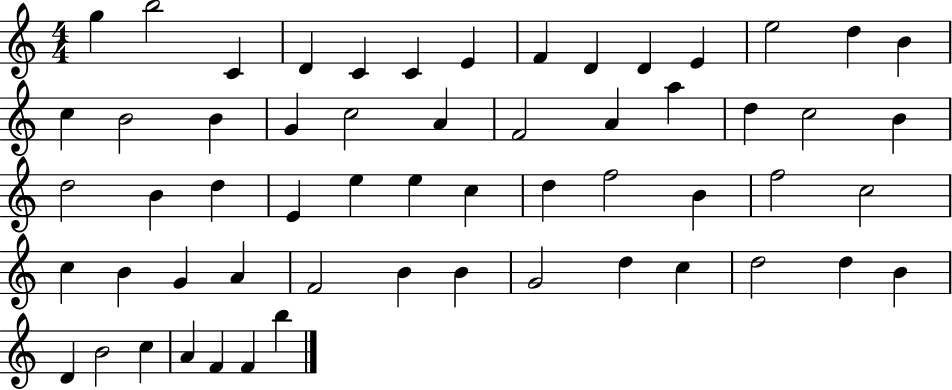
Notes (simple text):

G5/q B5/h C4/q D4/q C4/q C4/q E4/q F4/q D4/q D4/q E4/q E5/h D5/q B4/q C5/q B4/h B4/q G4/q C5/h A4/q F4/h A4/q A5/q D5/q C5/h B4/q D5/h B4/q D5/q E4/q E5/q E5/q C5/q D5/q F5/h B4/q F5/h C5/h C5/q B4/q G4/q A4/q F4/h B4/q B4/q G4/h D5/q C5/q D5/h D5/q B4/q D4/q B4/h C5/q A4/q F4/q F4/q B5/q